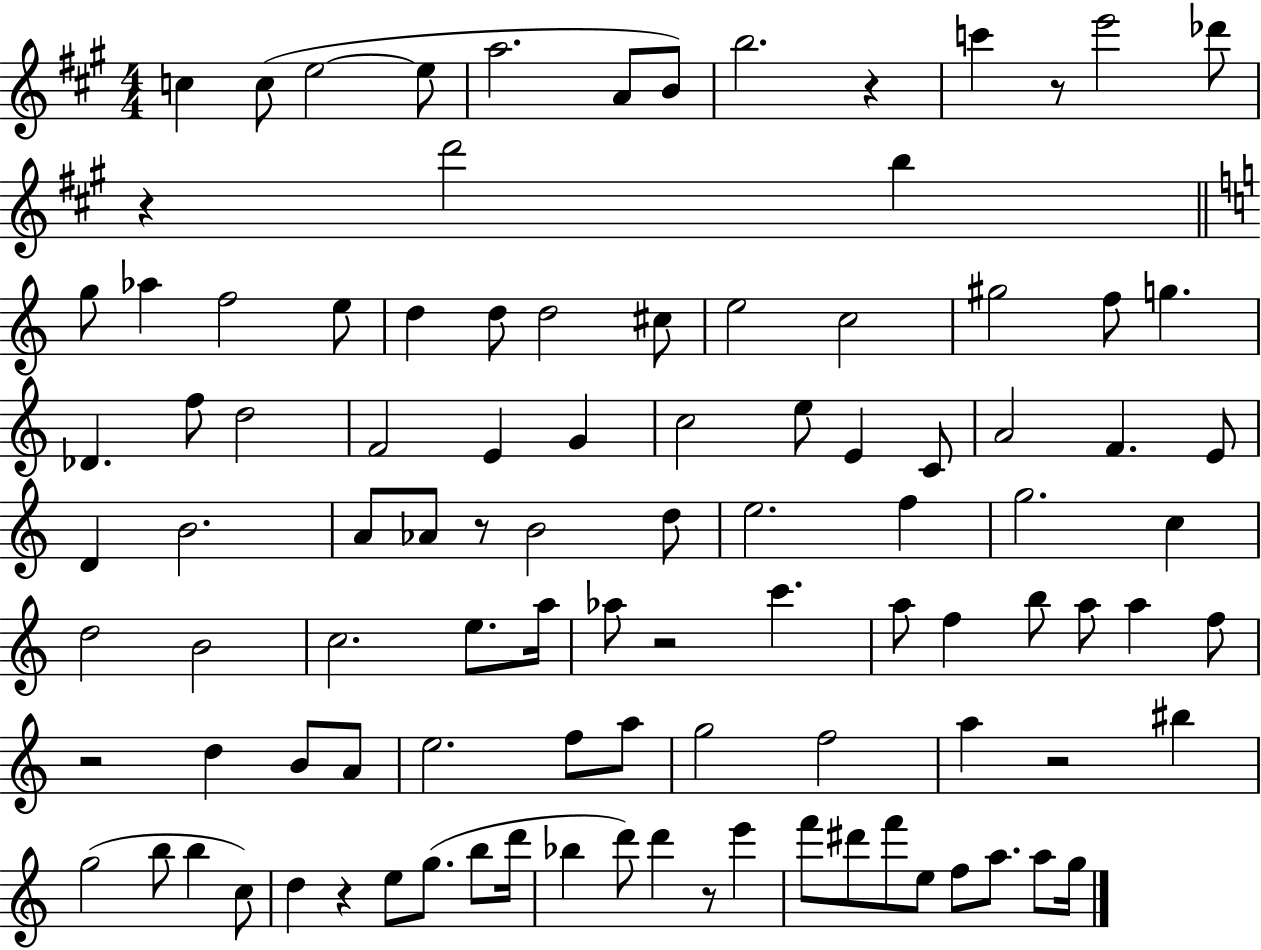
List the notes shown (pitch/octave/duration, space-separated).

C5/q C5/e E5/h E5/e A5/h. A4/e B4/e B5/h. R/q C6/q R/e E6/h Db6/e R/q D6/h B5/q G5/e Ab5/q F5/h E5/e D5/q D5/e D5/h C#5/e E5/h C5/h G#5/h F5/e G5/q. Db4/q. F5/e D5/h F4/h E4/q G4/q C5/h E5/e E4/q C4/e A4/h F4/q. E4/e D4/q B4/h. A4/e Ab4/e R/e B4/h D5/e E5/h. F5/q G5/h. C5/q D5/h B4/h C5/h. E5/e. A5/s Ab5/e R/h C6/q. A5/e F5/q B5/e A5/e A5/q F5/e R/h D5/q B4/e A4/e E5/h. F5/e A5/e G5/h F5/h A5/q R/h B#5/q G5/h B5/e B5/q C5/e D5/q R/q E5/e G5/e. B5/e D6/s Bb5/q D6/e D6/q R/e E6/q F6/e D#6/e F6/e E5/e F5/e A5/e. A5/e G5/s